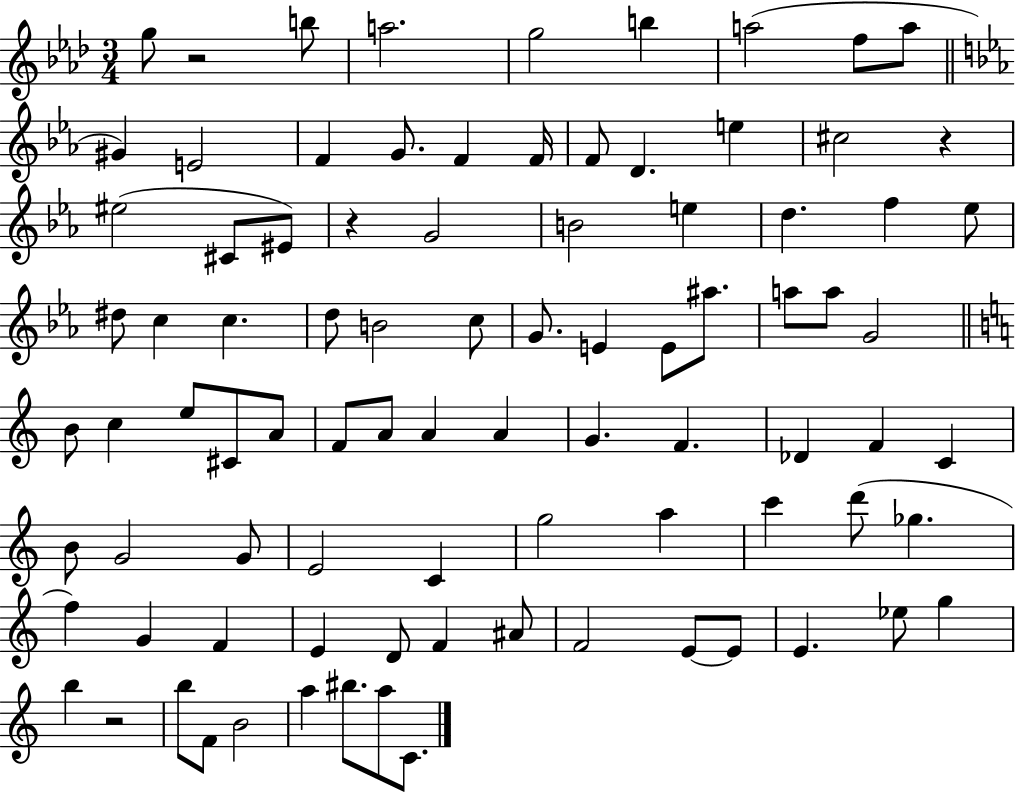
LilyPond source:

{
  \clef treble
  \numericTimeSignature
  \time 3/4
  \key aes \major
  g''8 r2 b''8 | a''2. | g''2 b''4 | a''2( f''8 a''8 | \break \bar "||" \break \key c \minor gis'4) e'2 | f'4 g'8. f'4 f'16 | f'8 d'4. e''4 | cis''2 r4 | \break eis''2( cis'8 eis'8) | r4 g'2 | b'2 e''4 | d''4. f''4 ees''8 | \break dis''8 c''4 c''4. | d''8 b'2 c''8 | g'8. e'4 e'8 ais''8. | a''8 a''8 g'2 | \break \bar "||" \break \key a \minor b'8 c''4 e''8 cis'8 a'8 | f'8 a'8 a'4 a'4 | g'4. f'4. | des'4 f'4 c'4 | \break b'8 g'2 g'8 | e'2 c'4 | g''2 a''4 | c'''4 d'''8( ges''4. | \break f''4) g'4 f'4 | e'4 d'8 f'4 ais'8 | f'2 e'8~ e'8 | e'4. ees''8 g''4 | \break b''4 r2 | b''8 f'8 b'2 | a''4 bis''8. a''8 c'8. | \bar "|."
}